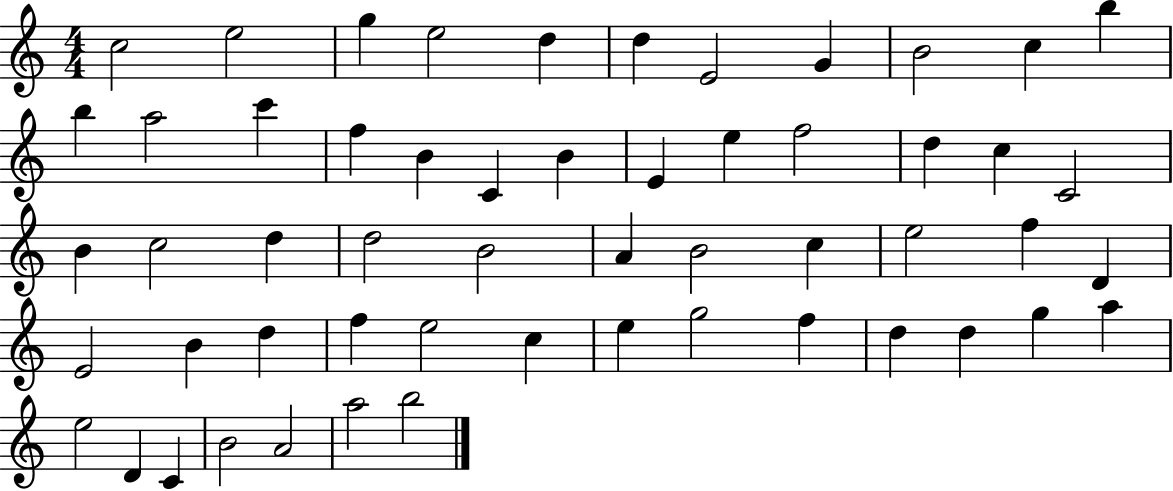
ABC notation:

X:1
T:
M:4/4
L:1/8
K:C
c4 e4 | g2 e4 d2 | d2 E4 G2 | B4 c2 b2 |
b2 a4 c'2 | f2 B2 C2 B2 | E2 e2 f4 | d2 c2 C4 |
B2 c4 d2 | d4 B4 | A2 B4 c2 | e4 f2 D2 |
E4 B2 d2 | f2 e4 c2 | e2 g4 f2 | d2 d2 g2 a2 |
e4 D2 C2 | B4 A4 | a4 b4 |]